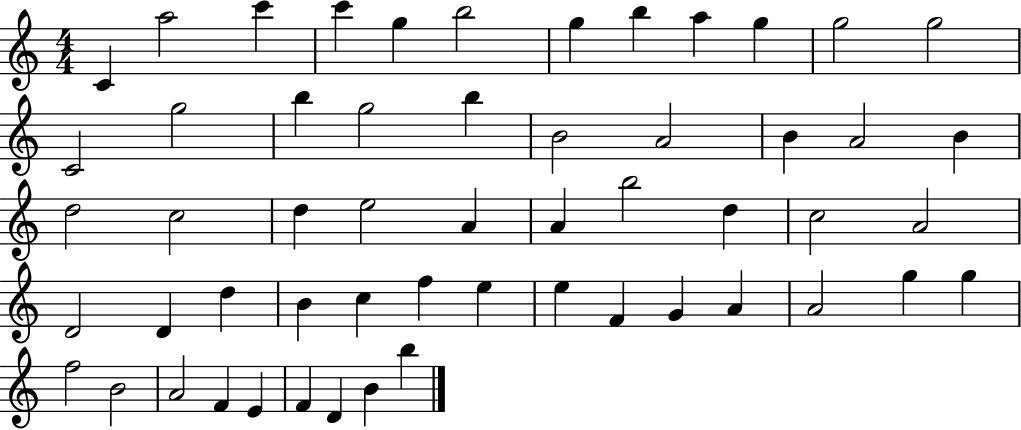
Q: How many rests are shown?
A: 0